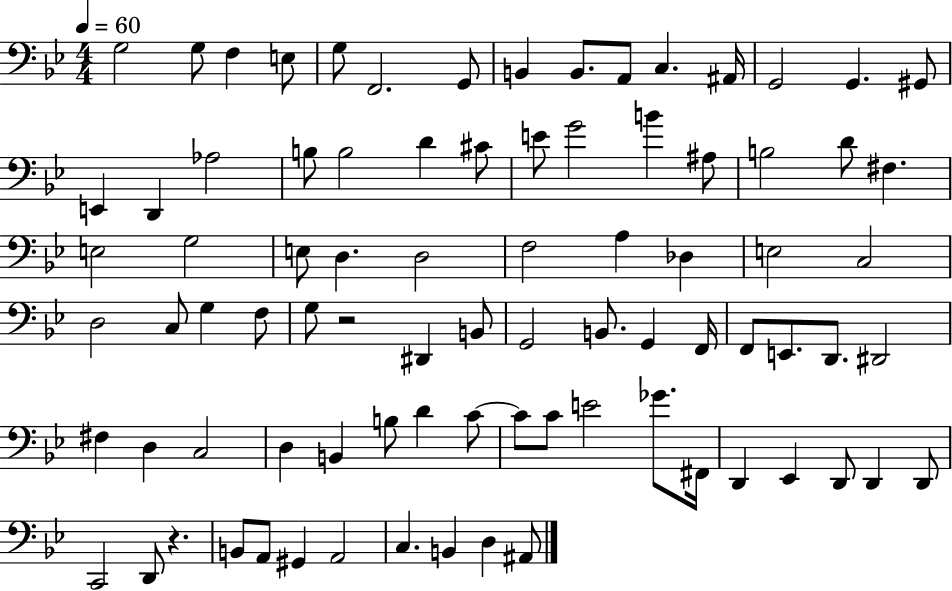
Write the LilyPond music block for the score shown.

{
  \clef bass
  \numericTimeSignature
  \time 4/4
  \key bes \major
  \tempo 4 = 60
  g2 g8 f4 e8 | g8 f,2. g,8 | b,4 b,8. a,8 c4. ais,16 | g,2 g,4. gis,8 | \break e,4 d,4 aes2 | b8 b2 d'4 cis'8 | e'8 g'2 b'4 ais8 | b2 d'8 fis4. | \break e2 g2 | e8 d4. d2 | f2 a4 des4 | e2 c2 | \break d2 c8 g4 f8 | g8 r2 dis,4 b,8 | g,2 b,8. g,4 f,16 | f,8 e,8. d,8. dis,2 | \break fis4 d4 c2 | d4 b,4 b8 d'4 c'8~ | c'8 c'8 e'2 ges'8. fis,16 | d,4 ees,4 d,8 d,4 d,8 | \break c,2 d,8 r4. | b,8 a,8 gis,4 a,2 | c4. b,4 d4 ais,8 | \bar "|."
}